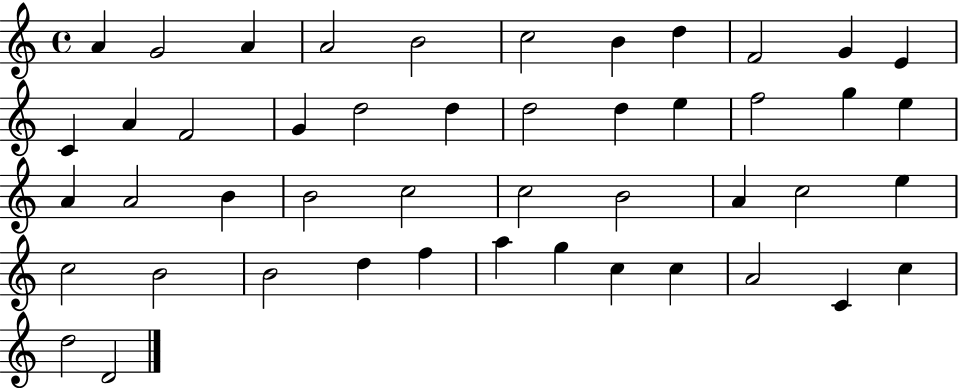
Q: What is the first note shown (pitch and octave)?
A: A4